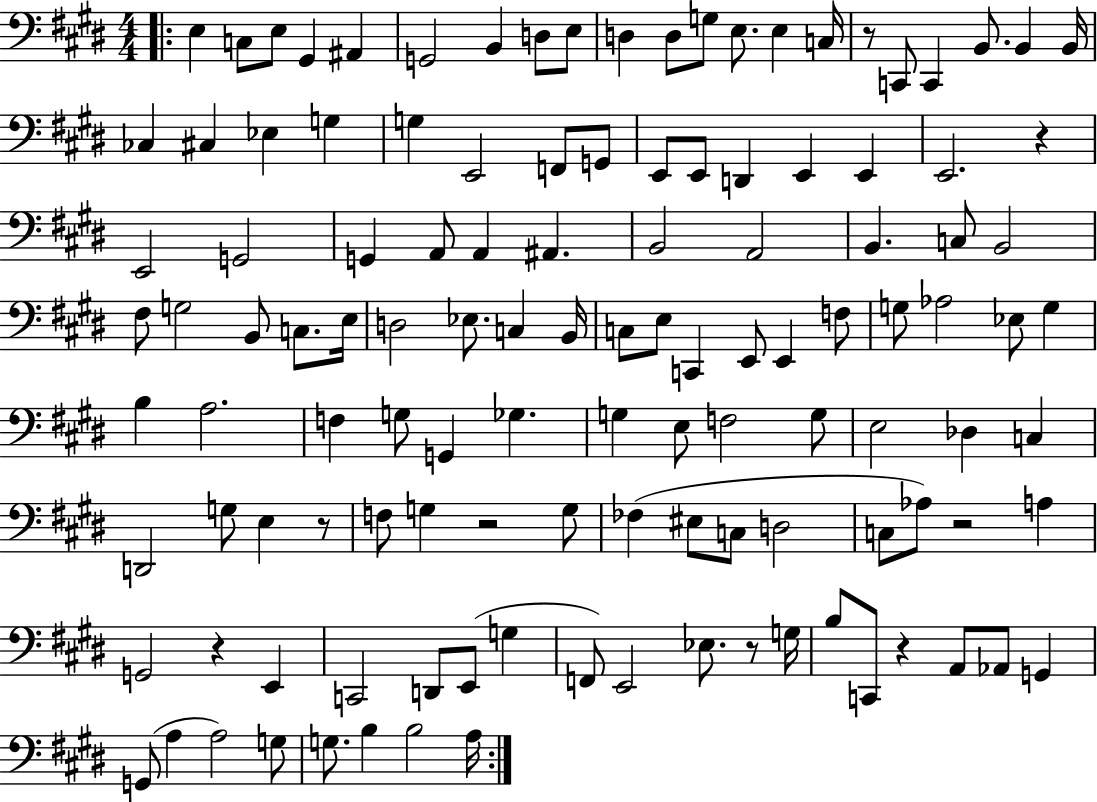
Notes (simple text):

E3/q C3/e E3/e G#2/q A#2/q G2/h B2/q D3/e E3/e D3/q D3/e G3/e E3/e. E3/q C3/s R/e C2/e C2/q B2/e. B2/q B2/s Cb3/q C#3/q Eb3/q G3/q G3/q E2/h F2/e G2/e E2/e E2/e D2/q E2/q E2/q E2/h. R/q E2/h G2/h G2/q A2/e A2/q A#2/q. B2/h A2/h B2/q. C3/e B2/h F#3/e G3/h B2/e C3/e. E3/s D3/h Eb3/e. C3/q B2/s C3/e E3/e C2/q E2/e E2/q F3/e G3/e Ab3/h Eb3/e G3/q B3/q A3/h. F3/q G3/e G2/q Gb3/q. G3/q E3/e F3/h G3/e E3/h Db3/q C3/q D2/h G3/e E3/q R/e F3/e G3/q R/h G3/e Fb3/q E#3/e C3/e D3/h C3/e Ab3/e R/h A3/q G2/h R/q E2/q C2/h D2/e E2/e G3/q F2/e E2/h Eb3/e. R/e G3/s B3/e C2/e R/q A2/e Ab2/e G2/q G2/e A3/q A3/h G3/e G3/e. B3/q B3/h A3/s